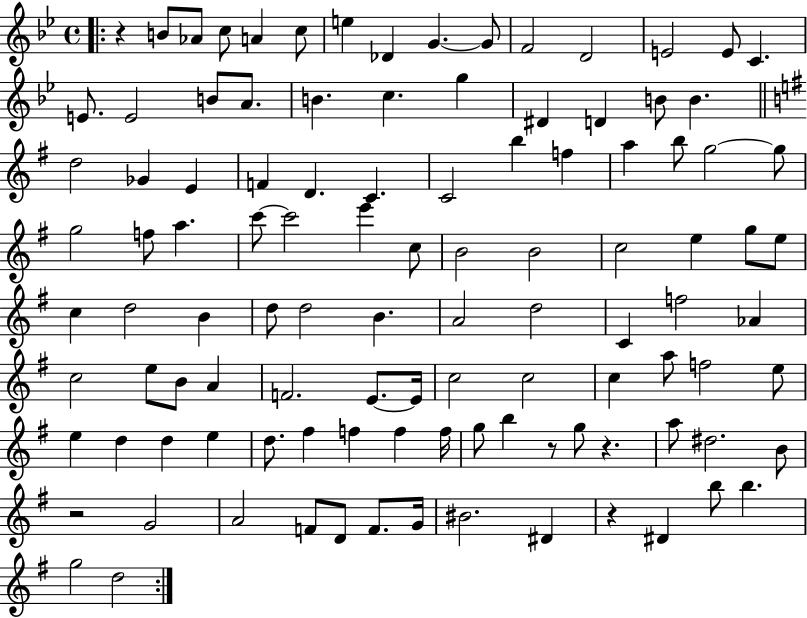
{
  \clef treble
  \time 4/4
  \defaultTimeSignature
  \key bes \major
  \repeat volta 2 { \bar ".|:" r4 b'8 aes'8 c''8 a'4 c''8 | e''4 des'4 g'4.~ g'8 | f'2 d'2 | e'2 e'8 c'4. | \break e'8. e'2 b'8 a'8. | b'4. c''4. g''4 | dis'4 d'4 b'8 b'4. | \bar "||" \break \key e \minor d''2 ges'4 e'4 | f'4 d'4. c'4. | c'2 b''4 f''4 | a''4 b''8 g''2~ g''8 | \break g''2 f''8 a''4. | c'''8~ c'''2 e'''4 c''8 | b'2 b'2 | c''2 e''4 g''8 e''8 | \break c''4 d''2 b'4 | d''8 d''2 b'4. | a'2 d''2 | c'4 f''2 aes'4 | \break c''2 e''8 b'8 a'4 | f'2. e'8.~ e'16 | c''2 c''2 | c''4 a''8 f''2 e''8 | \break e''4 d''4 d''4 e''4 | d''8. fis''4 f''4 f''4 f''16 | g''8 b''4 r8 g''8 r4. | a''8 dis''2. b'8 | \break r2 g'2 | a'2 f'8 d'8 f'8. g'16 | bis'2. dis'4 | r4 dis'4 b''8 b''4. | \break g''2 d''2 | }
}